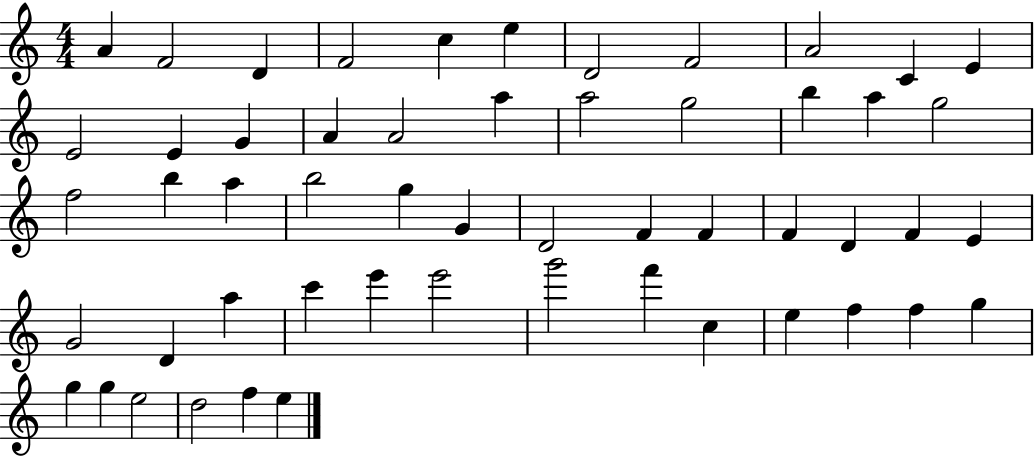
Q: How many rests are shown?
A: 0